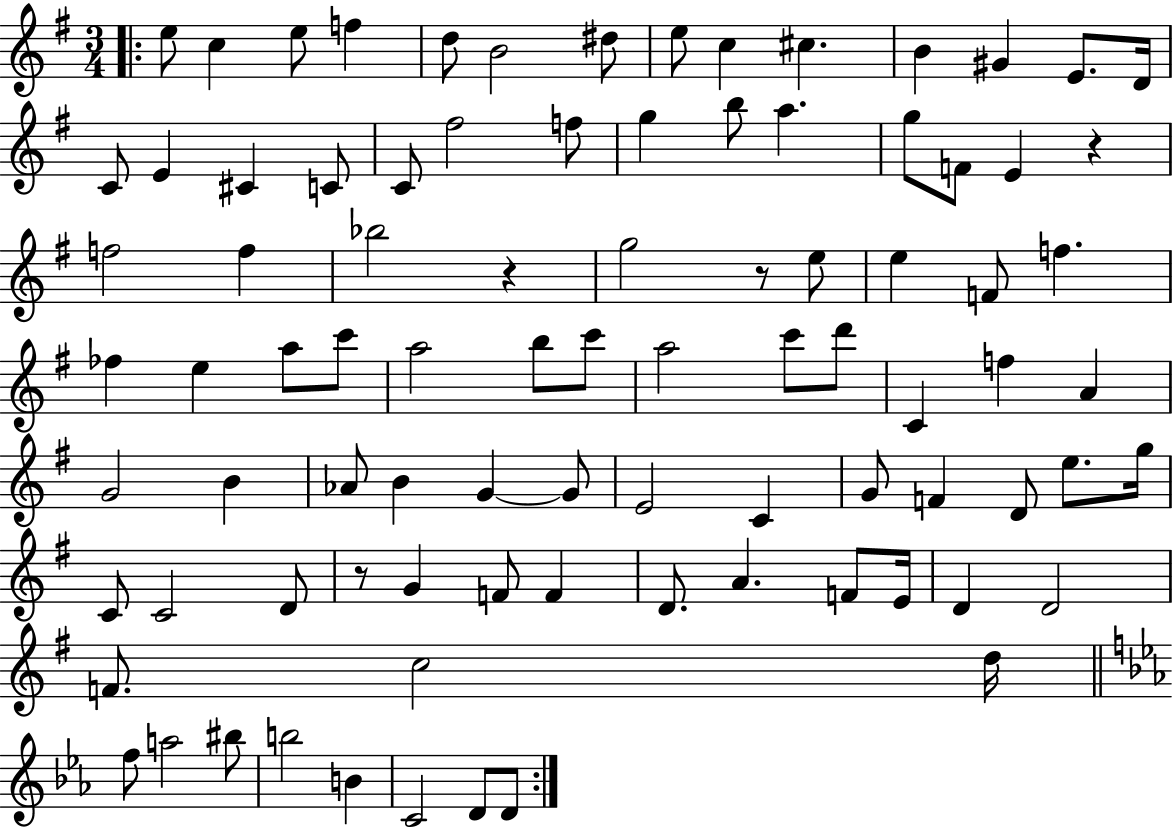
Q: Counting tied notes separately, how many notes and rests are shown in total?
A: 88